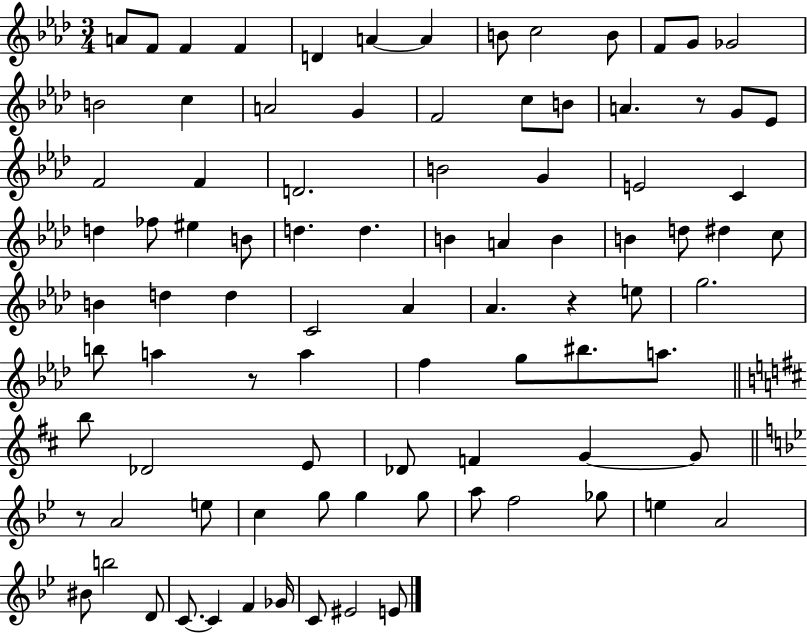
{
  \clef treble
  \numericTimeSignature
  \time 3/4
  \key aes \major
  a'8 f'8 f'4 f'4 | d'4 a'4~ a'4 | b'8 c''2 b'8 | f'8 g'8 ges'2 | \break b'2 c''4 | a'2 g'4 | f'2 c''8 b'8 | a'4. r8 g'8 ees'8 | \break f'2 f'4 | d'2. | b'2 g'4 | e'2 c'4 | \break d''4 fes''8 eis''4 b'8 | d''4. d''4. | b'4 a'4 b'4 | b'4 d''8 dis''4 c''8 | \break b'4 d''4 d''4 | c'2 aes'4 | aes'4. r4 e''8 | g''2. | \break b''8 a''4 r8 a''4 | f''4 g''8 bis''8. a''8. | \bar "||" \break \key b \minor b''8 des'2 e'8 | des'8 f'4 g'4~ g'8 | \bar "||" \break \key g \minor r8 a'2 e''8 | c''4 g''8 g''4 g''8 | a''8 f''2 ges''8 | e''4 a'2 | \break bis'8 b''2 d'8 | c'8.~ c'4 f'4 ges'16 | c'8 eis'2 e'8 | \bar "|."
}